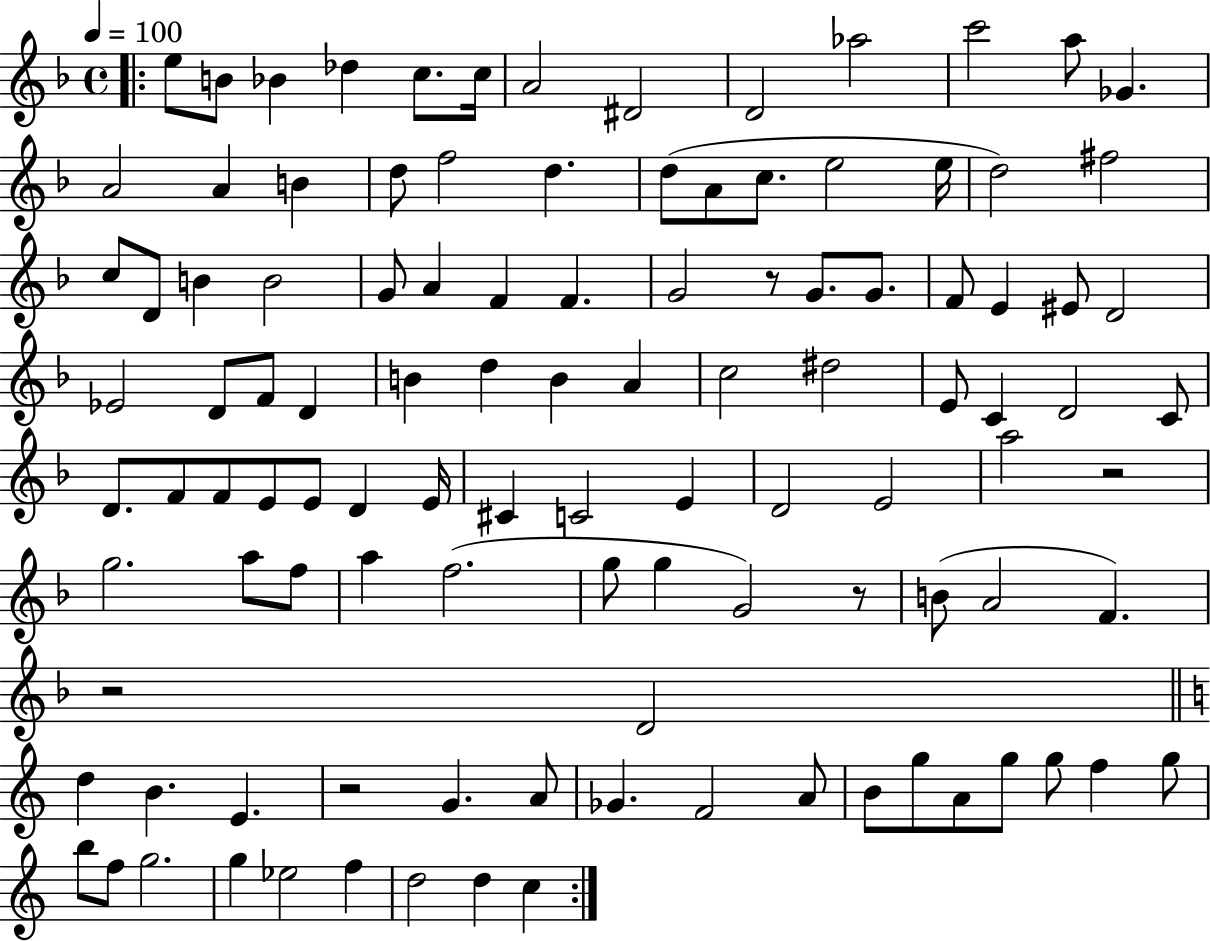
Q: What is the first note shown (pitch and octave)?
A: E5